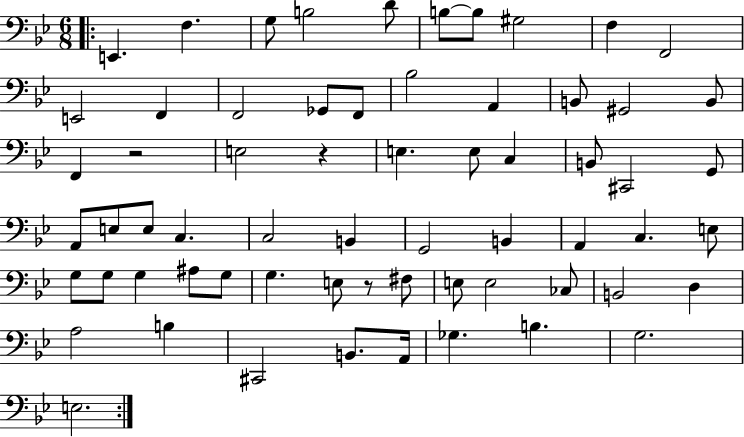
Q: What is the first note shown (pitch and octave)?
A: E2